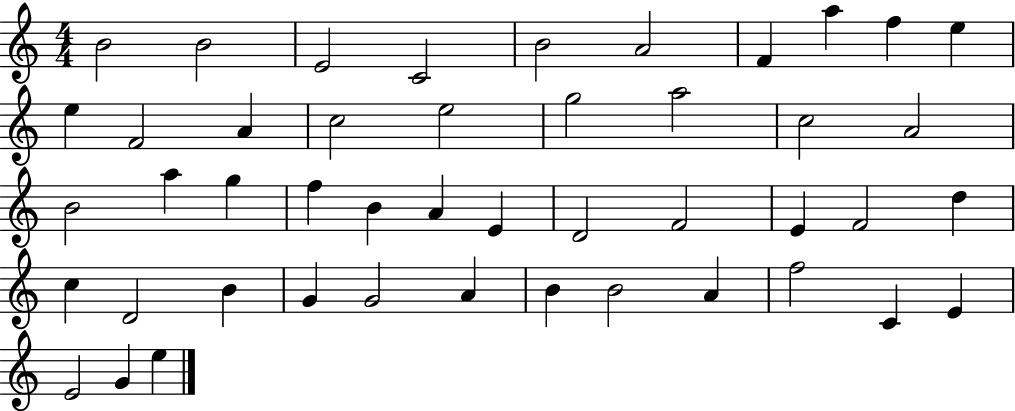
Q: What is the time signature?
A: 4/4